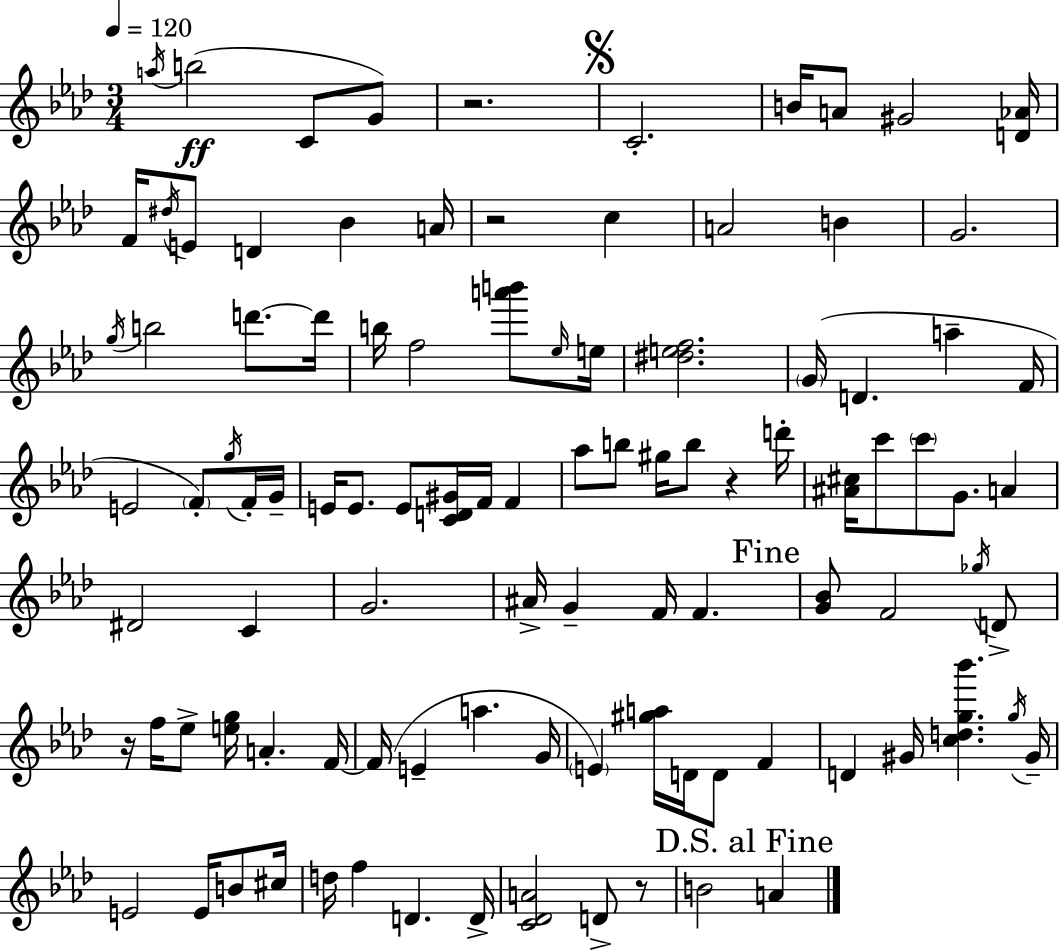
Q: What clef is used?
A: treble